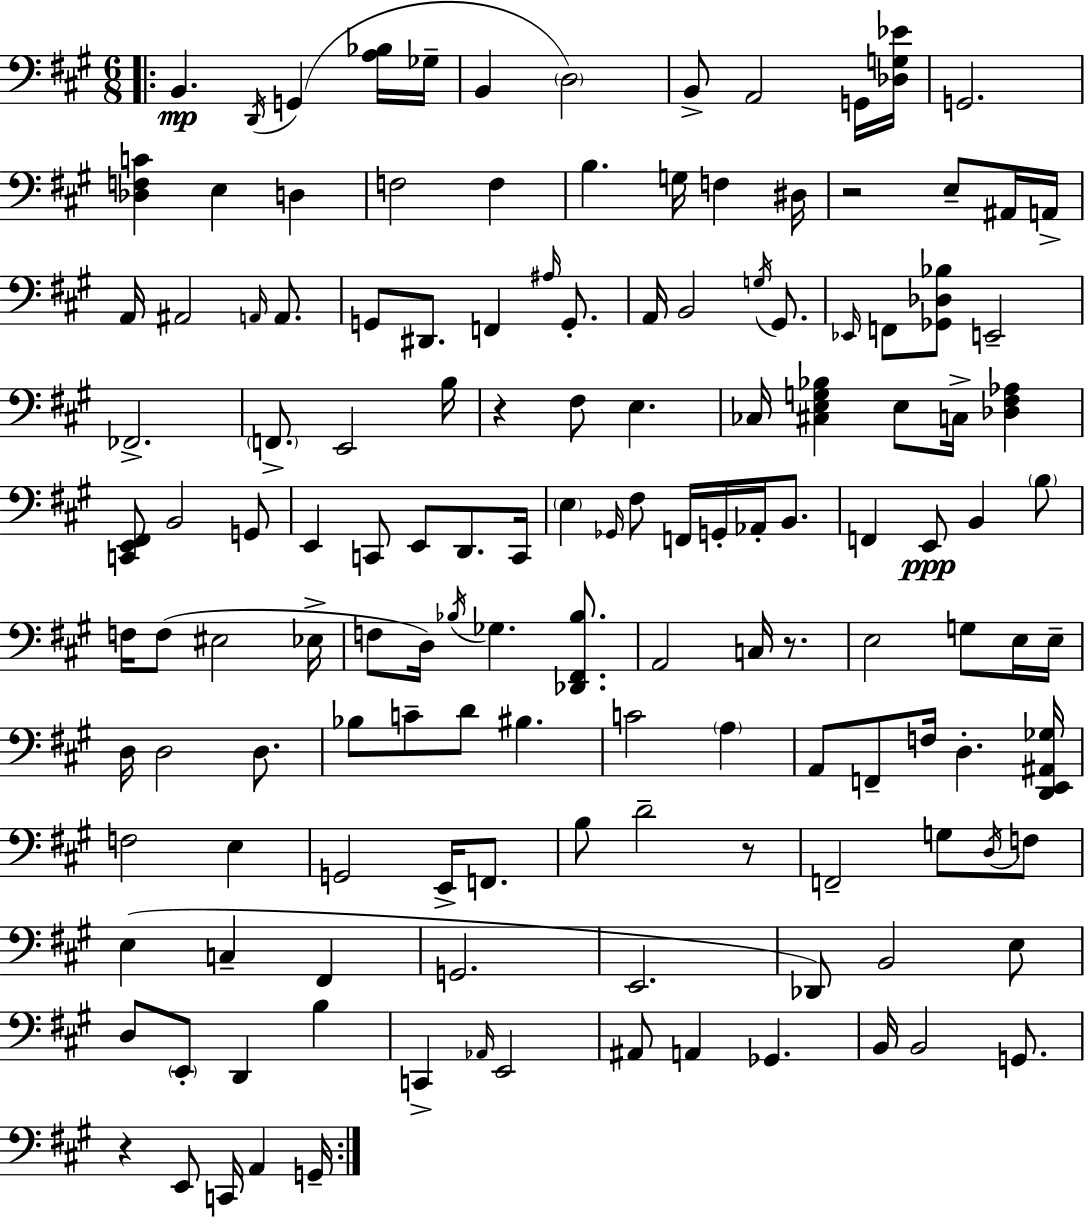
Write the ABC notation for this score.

X:1
T:
M:6/8
L:1/8
K:A clef=bass
|: !mp!B,,3 {/D,,/2} (=G,,2 [A,_B,]/2 !tenuto!_G,/2 | B,,2 D,4) | !accent!B,, A,,4 =G,,/2 [_D,=G,_E]/2 | =G,,6 |
[_D,=F,=C]2 E,2 =D,2 | =F,4 =F,2 | B,3 =G,/2 =F,2 ^D,/2 | z4 !tenuto!E, ^A,,/2 !accent!=A,,/2 |
A,,/2 ^A,,4 {=A,,/2} =A,,3/2 | =G,, ^D,,3/2 =F,,2 {^A,/2} .=G,,3/2 | A,,/2 B,,4 {/=G,/2} ^G,,3/2 | {_E,,/2} =F,, [_G,,_D,_B,] !tenuto!=E,,4 |
!accent!_F,,6 | !accent!=F,,3/2 E,,4 B,/2 | z2 F, E,3 | _C,/2 [^C,E,=G,_B,]2 E, !accent!=C,/2 [_D,F,_A,]2 |
[=C,,E,,F,,] B,,4 =G,, | E,,2 =C,, E,, D,,3/2 =C,,/2 | E,2 {_G,,/2} F, =F,,/2 .=G,,/2 ._A,,/2 B,,3/2 | =F,,2 !ppp!E,, B,,2 B, |
=F,/2 (=F, ^E,4 !accent!_E,/2 | =F, D,/2) {/_B,/2} _G,3 [_D,,^F,,_B,]3/2 | A,,4 =C,/2 z3/2 | E,4 =G, E,/2 !tenuto!E,/2 |
D,/2 D,4 D,3/2 | _B, !tenuto!=C D ^B,3 | =C4 A,2 | A,, !tenuto!=F,, =F,/2 .D,3 [D,,E,,^A,,_G,]/2 |
=F,4 E,2 | =G,,4 !accent!E,,/2 =F,,3/2 | B, !tenuto!D4 z | !tenuto!=F,,4 =G, {/D,/2} =F, |
(E,2 !tenuto!=C,2 F,,2 | =G,,6 | E,,6 | _D,,) B,,4 E, |
D, .E,, D,,2 B,2 | !accent!=C,,2 {_A,,/2} E,,4 | ^A,, =A,,2 _G,,3 | B,,/2 B,,4 =G,,3/2 |
z2 E,, =C,,/2 A,,2 !tenuto!=G,,/2 :|